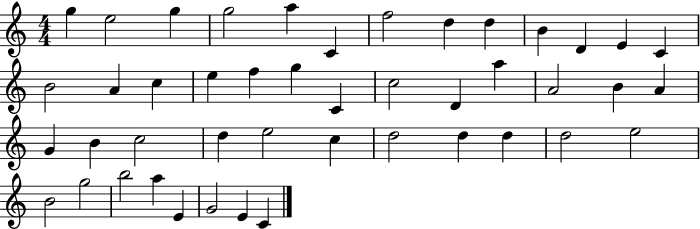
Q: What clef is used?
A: treble